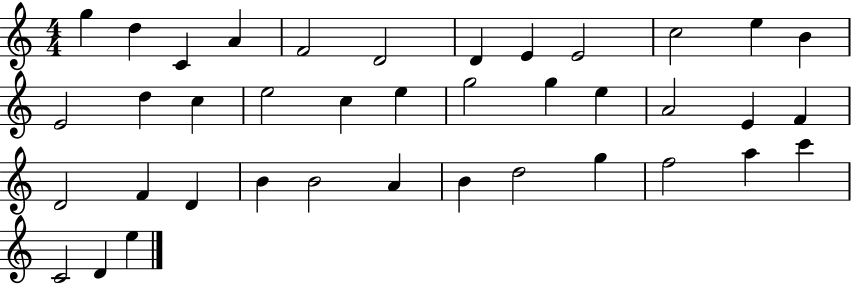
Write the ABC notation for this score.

X:1
T:
M:4/4
L:1/8
K:C
g2 d2 C2 A2 | F4 D4 | D2 E2 E4 | c4 e2 B2 |
E4 d2 c2 | e4 c2 e2 | g4 g2 e2 | A4 E2 F2 |
D4 F2 D2 | B2 B4 A2 | B2 d4 g2 | f4 a2 c'2 |
C4 D2 e2 |]